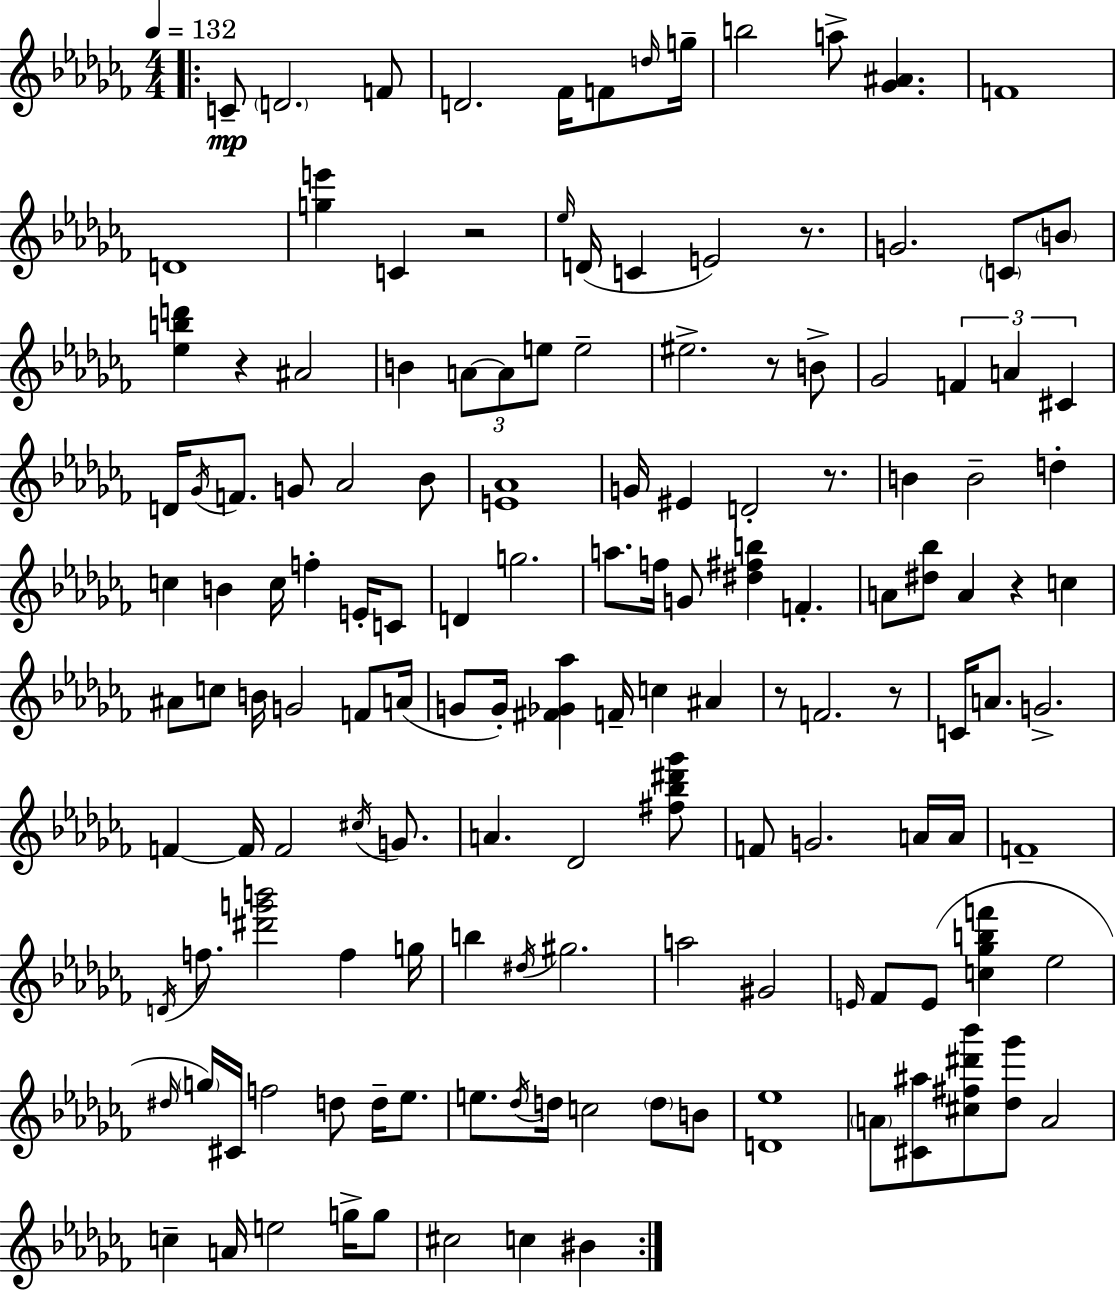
X:1
T:
M:4/4
L:1/8
Q:1/4=132
K:Abm
|: !mp!!tenuto!=C =D6 =F | =D6 F/2 =F {=d/2} !tenuto!=g/2 | =b4 !accent!=a [G^A]3 | =F8 |
=D8 | [=g=e']2 =C2 z4 | {e/2} (=D/2 =C2 =E4) z3/2 | =G6 =C =B |
[e=b=d']2 z2 ^A4 | =B2 (3=A- =A =e !tenuto!=e4 | !accent!^e6 z !accent!=B | G4 (3=F2 =A2 ^C2 |
=D/2 {/G/2} =F3/2 =G A4 B | [=EA]8 | =G/2 ^E2 .=D4 z3/2 | =B2 !tenuto!=B4 .=d2 |
=c2 =B2 =c/2 .=f2 .=E/2 =C | =D2 =g6 | =a3/2 =f/2 =G [^d^f=b]2 .=F3 | =A [^db] =A2 z2 =c2 |
^A =c =B/2 =G4 =F (=A/2 | =G .=G/2) [^F_Ga]2 !tenuto!=F/2 =c2 ^A2 | z =F6 z | =C/2 =A3/2 !accent!=G6 |
=F2- =F/2 =F4 {/^c/2} =G3/2 | =A3 D4 [^fb^d'g'] | =F =G6 =A/2 =A/2 | !tenuto!=F8 |
{/=D/2} =f3/2 [^d'=g'=b']4 =f2 =g/2 | =b2 {/^d/2} ^g6 | =a4 ^G4 | {=E/2} F (=E [=cg=b=f']2 _e4 |
{^d/2} =g/2) ^C/2 =f4 =d !tenuto!=d/2 e3/2 | =e3/2 {/d/2} =d/2 =c4 =d =B | [=De]8 | =A [^C^a] [^c^f^d'b'] [_dg'] =A4 |
!tenuto!=c2 =A/2 =e4 !accent!=g/2 =g | ^c4 =c2 ^B2 :|